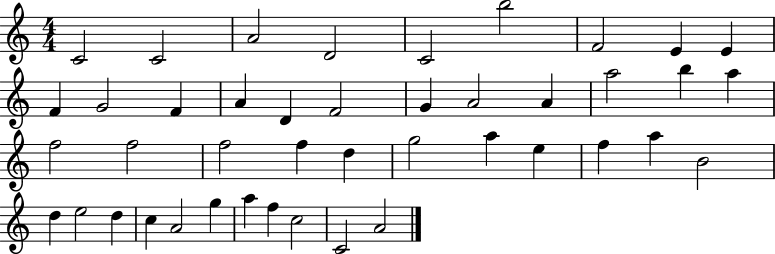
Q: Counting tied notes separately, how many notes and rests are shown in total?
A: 43